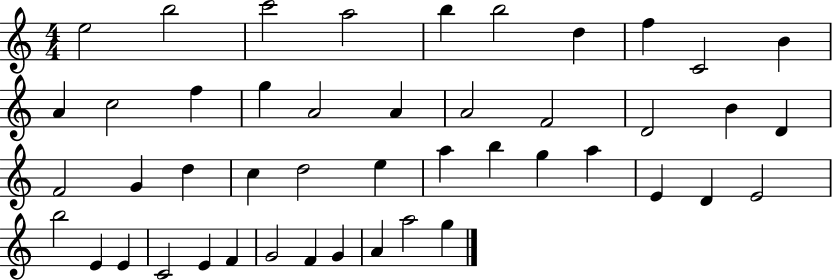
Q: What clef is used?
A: treble